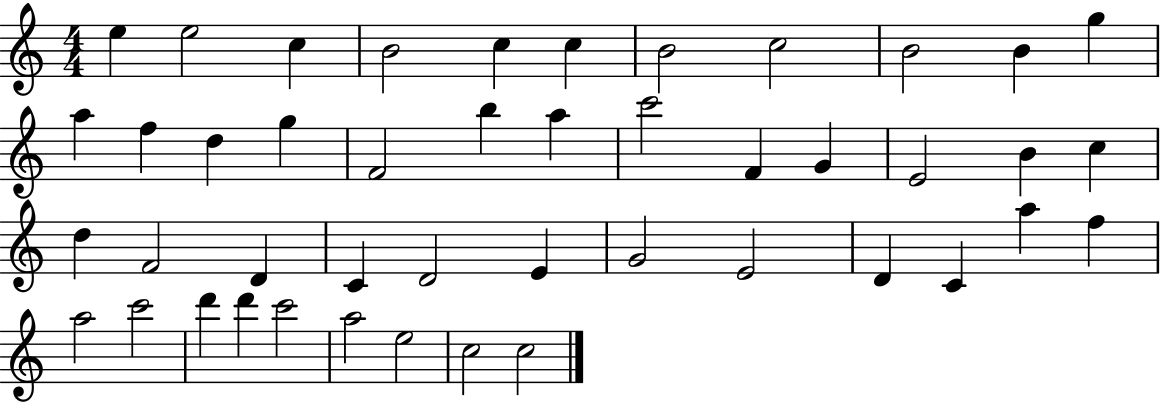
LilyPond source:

{
  \clef treble
  \numericTimeSignature
  \time 4/4
  \key c \major
  e''4 e''2 c''4 | b'2 c''4 c''4 | b'2 c''2 | b'2 b'4 g''4 | \break a''4 f''4 d''4 g''4 | f'2 b''4 a''4 | c'''2 f'4 g'4 | e'2 b'4 c''4 | \break d''4 f'2 d'4 | c'4 d'2 e'4 | g'2 e'2 | d'4 c'4 a''4 f''4 | \break a''2 c'''2 | d'''4 d'''4 c'''2 | a''2 e''2 | c''2 c''2 | \break \bar "|."
}